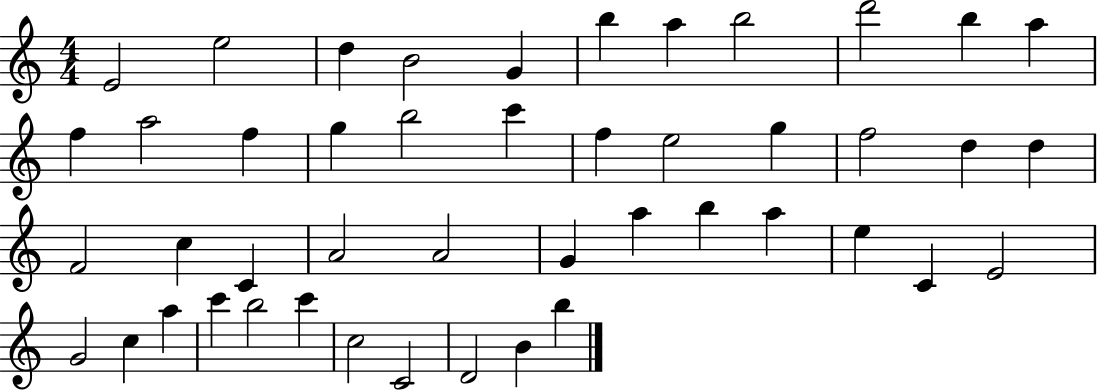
{
  \clef treble
  \numericTimeSignature
  \time 4/4
  \key c \major
  e'2 e''2 | d''4 b'2 g'4 | b''4 a''4 b''2 | d'''2 b''4 a''4 | \break f''4 a''2 f''4 | g''4 b''2 c'''4 | f''4 e''2 g''4 | f''2 d''4 d''4 | \break f'2 c''4 c'4 | a'2 a'2 | g'4 a''4 b''4 a''4 | e''4 c'4 e'2 | \break g'2 c''4 a''4 | c'''4 b''2 c'''4 | c''2 c'2 | d'2 b'4 b''4 | \break \bar "|."
}